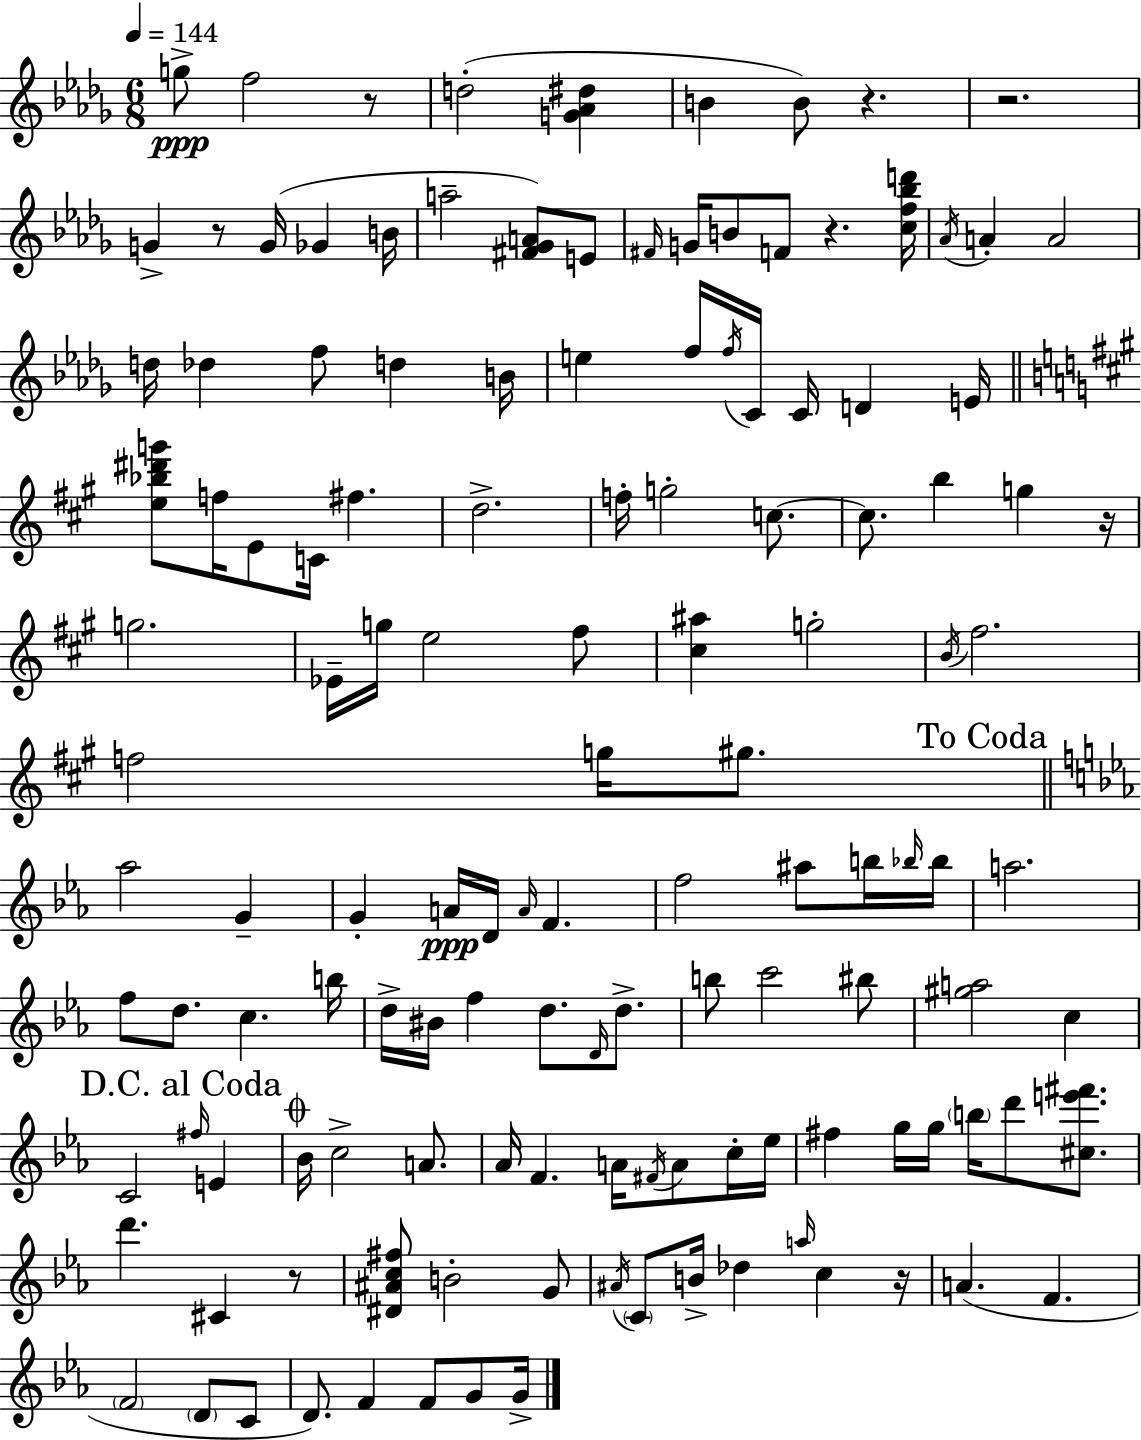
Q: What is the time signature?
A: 6/8